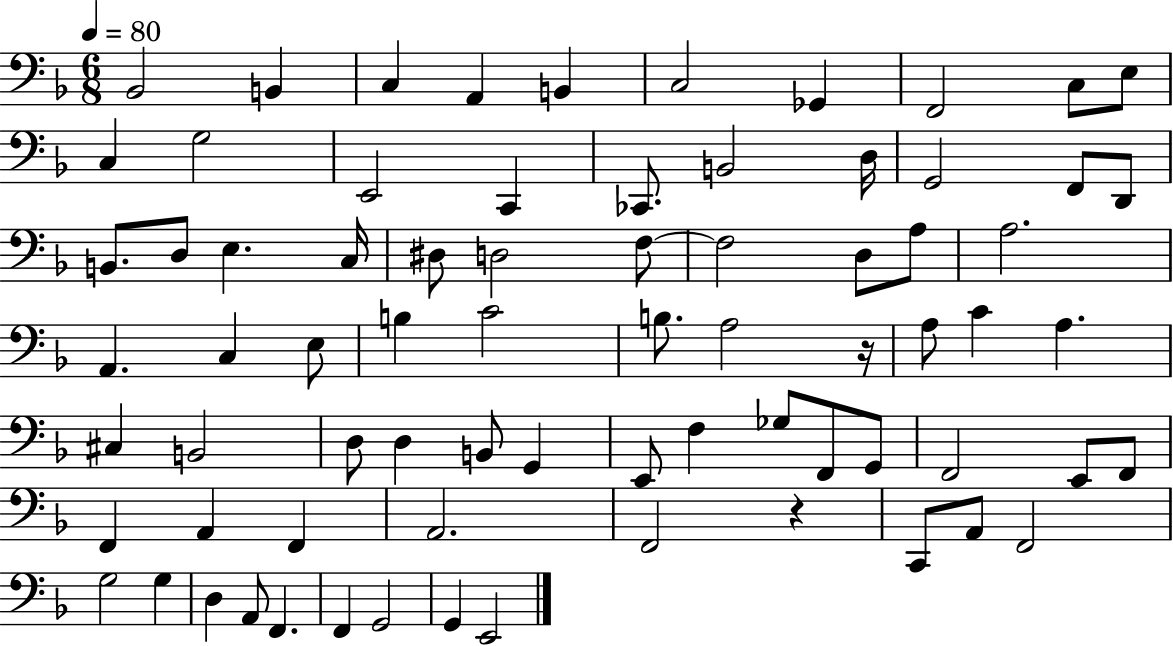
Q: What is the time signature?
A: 6/8